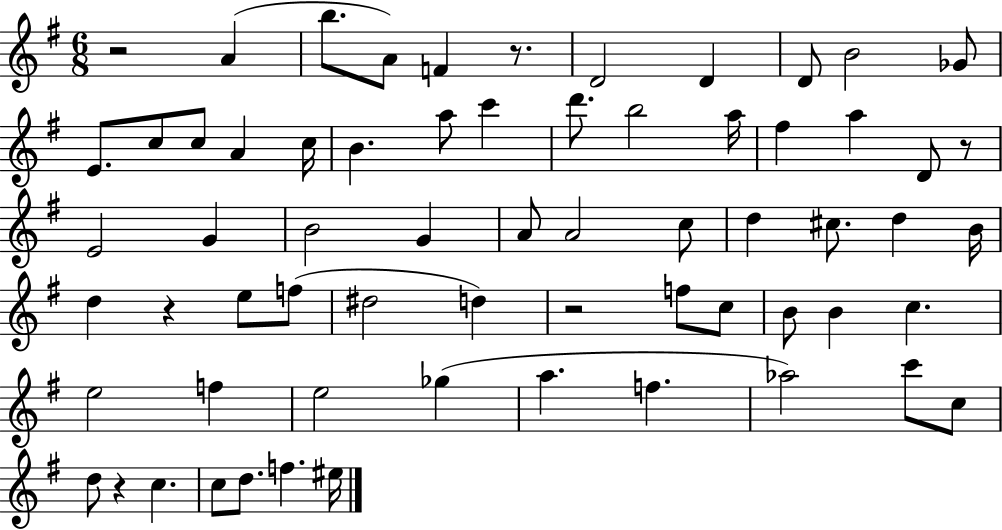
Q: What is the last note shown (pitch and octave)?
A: E#5